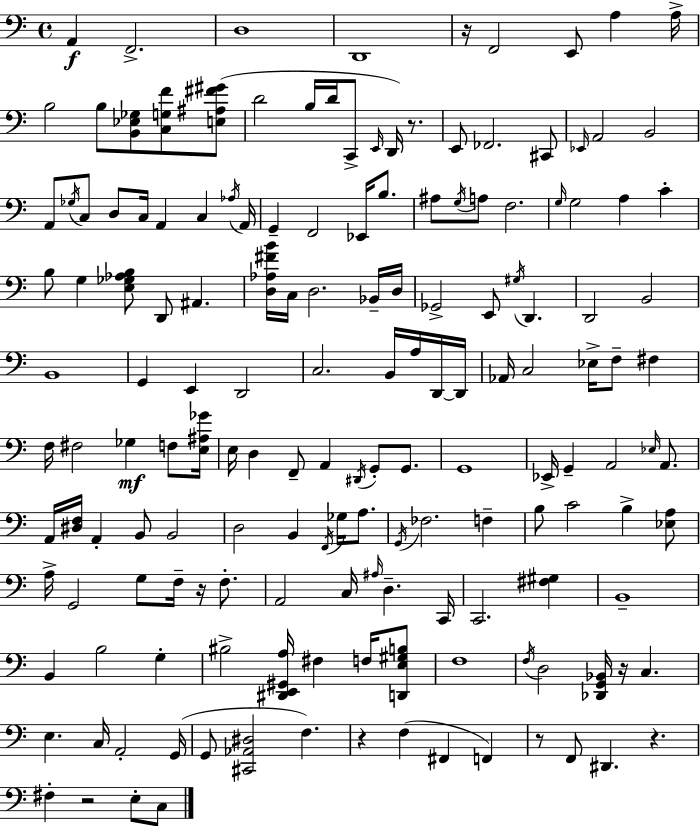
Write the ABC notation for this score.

X:1
T:
M:C
L:1/8
K:Am clef=bass
!f!A,,2 !accent!F,,6 | D,8 | D,,8 | z/2 F,,4 E,, A,2 !accent!A,/2 |
B,4 B, [B,,_E,_G,] [C,=G,F] ([=E,^A,^F^G] | D4 B,/2 D/2 !accent!C,, {E,,/2} D,,/2) z3/2 | E,, _F,,6 ^C,, | {_E,,/2} A,,4 B,,4 |
A,, {/_G,/2} C, D, C,/2 A,,2 C,2 {/_A,/2} =A,,/2 | !tenuto!G,,2 F,,4 _E,,/2 B,3/2 | ^A, {/G,/2} =A, F,6 | {G,/2} G,4 A,2 .C2 |
B, G,2 [E,_G,_A,B,] D,, ^A,,3 | [D,_A,^FB]/2 C,/2 D,6 !tenuto!_B,,/2 D,/2 | !accent!_G,,4 E,, {/^G,/2} D,,3 | D,,4 B,,4 |
B,,8 | G,,2 E,,2 D,,4 | C,6 B,,/2 A,/2 D,,/2- D,,/2 | _A,,/2 C,4 !accent!_E,/2 !tenuto!F, ^F,2 |
F,/2 ^F,4 !mf!_G,2 =F, [E,^A,_G]/2 | E,/2 D,2 !tenuto!F,, A,,2 {/^D,,/2} .G,, G,,3/2 | G,,8 | !accent!_E,,/2 !tenuto!G,,2 A,,4 {_E,/2} A,,3/2 |
A,,/2 [^D,F,]/2 .A,,2 B,, B,,4 | D,4 B,,2 {/F,,/2} _G,/2 A,3/2 | {/G,,/2} _F,6 !tenuto!=F,2 | B, C4 !accent!B,2 [_E,A,] |
!accent!A,/2 G,,4 G, !tenuto!F,/2 z/2 .F,3/2 | A,,4 C,/2 {^A,/2} !tenuto!D,3 C,,/2 | C,,6 [^F,^G,]2 | !tenuto!B,,8 |
B,,2 B,4 .G,2 | !accent!^B,4 [^D,,E,,^G,,A,]/2 ^F,2 =F,/2 [=D,,E,^G,=B,] | F,8 | {/F,/2} D,4 [_D,,G,,_B,,]/2 z/2 C,3 |
E,3 C,/2 .A,,4 (G,,/2 | G,, [^C,,_A,,^D,]4 F,3) | z2 (F,2 ^F,,2 =F,,2) | z F,, ^D,,3 z3 |
.^F,2 z4 .E, C, |]